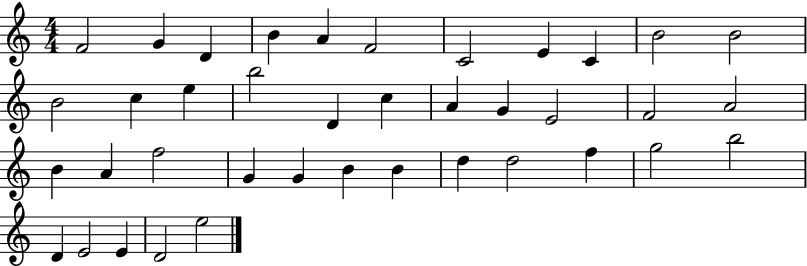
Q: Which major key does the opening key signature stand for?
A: C major